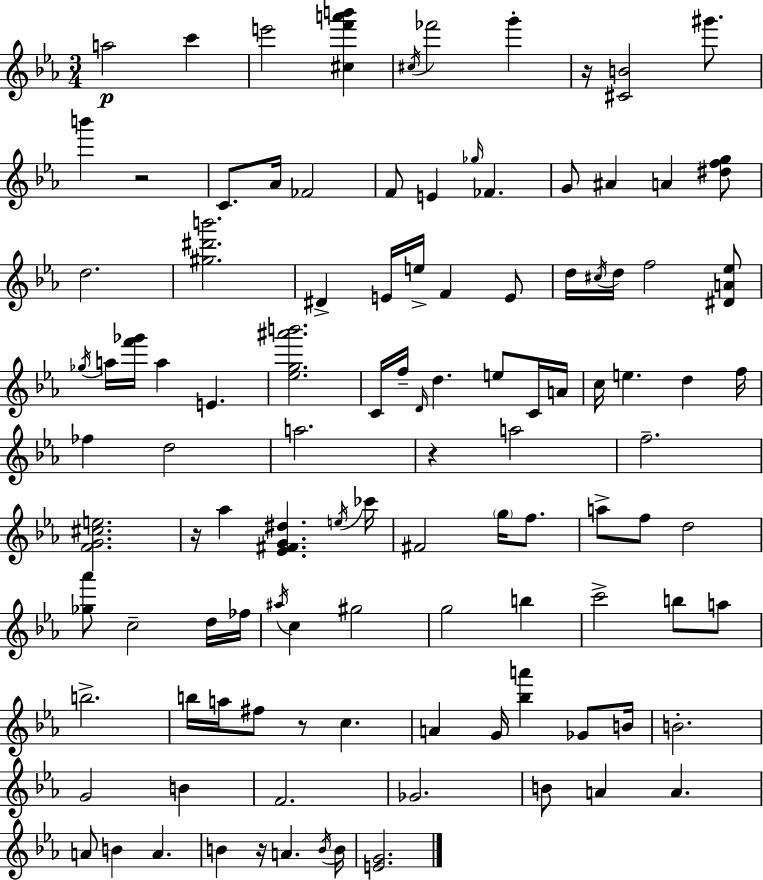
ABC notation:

X:1
T:
M:3/4
L:1/8
K:Cm
!p!=a4 c'2 | =e'4 [^cf'=a'=b']2 | {/^c/2} _f'4 .g'2 | z/2 [^C=B]4 ^g'3/2 |
=b'2 z4 | C3/2 A/2 _F4 | F =E2 {_g/2} _F3 | G ^A2 =A2 [^dfg] |
d6 | [^g^d'=b']6 | !accent!^D2 =E/2 !accent!=e/2 F2 =E | d/2 {/^c/2} d/2 f4 [^D=Ae] |
{/_g/2} =a/2 [f'_g']/2 =a2 =E3 | [eg^a'=b']6 | C/2 !tenuto!f/2 {D/2} d3 =e C/2 =A/2 | c/2 =e3 d2 f/2 |
_f2 d4 | =a6 | z2 =a4 | !tenuto!f6 |
[FG^c=e]6 | z/2 a2 [E^FG^d]3 {/=e/2} _c'/2 | ^F4 g/2 =f3/2 | !accent!=a f d4 |
[_ga'] !tenuto!c4 d/2 _f/2 | {/^a/2} c2 ^g4 | g4 =b2 | !accent!c'4 =b =a |
!accent!=b6 | =b/2 =a/2 ^f z c3 | =A2 G/2 [b=a']2 _G =B/2 | .=B6 |
G4 =B2 | F6 | _G6 | =B =A2 =A3 |
=A =B2 =A3 | =B2 z/2 =A3 {/=B/2} =B/2 | [=EG]6 |]